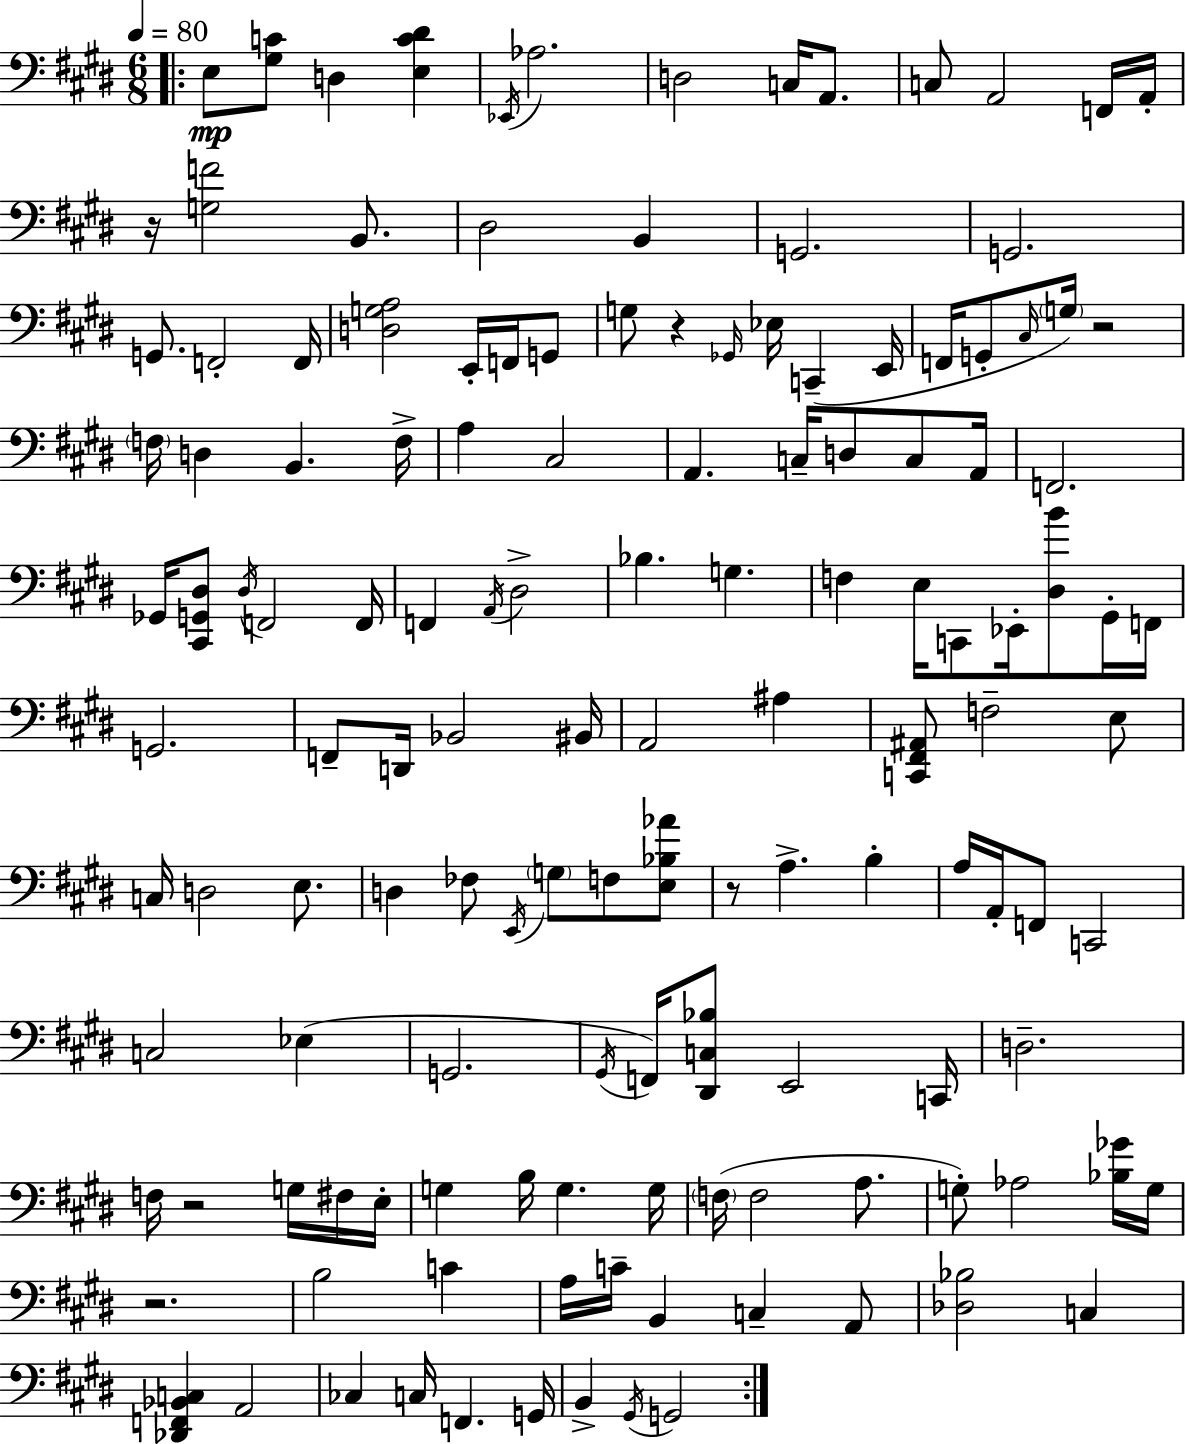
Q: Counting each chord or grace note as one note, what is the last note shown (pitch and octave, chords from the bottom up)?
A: G2